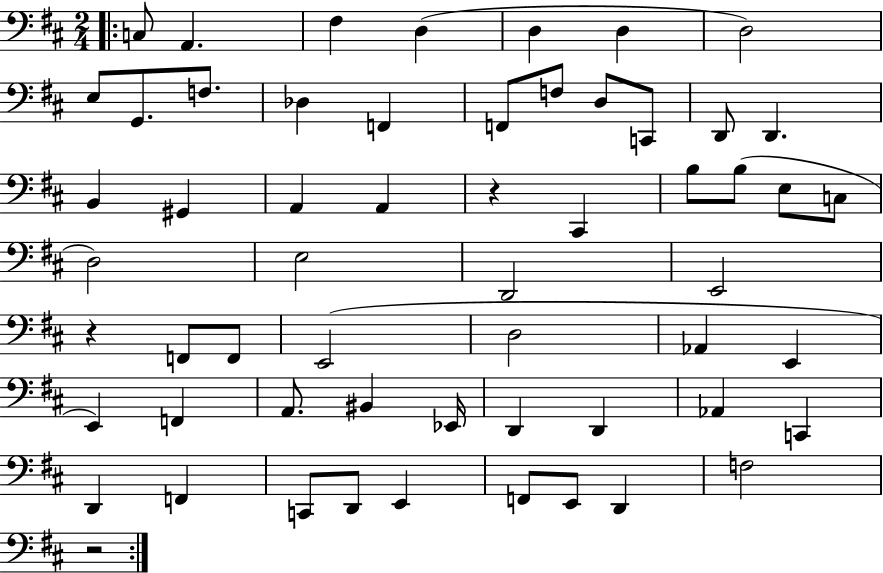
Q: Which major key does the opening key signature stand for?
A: D major